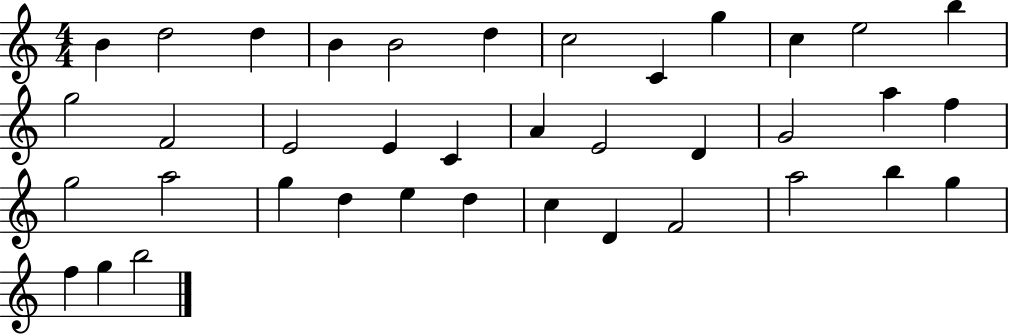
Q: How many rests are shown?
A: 0